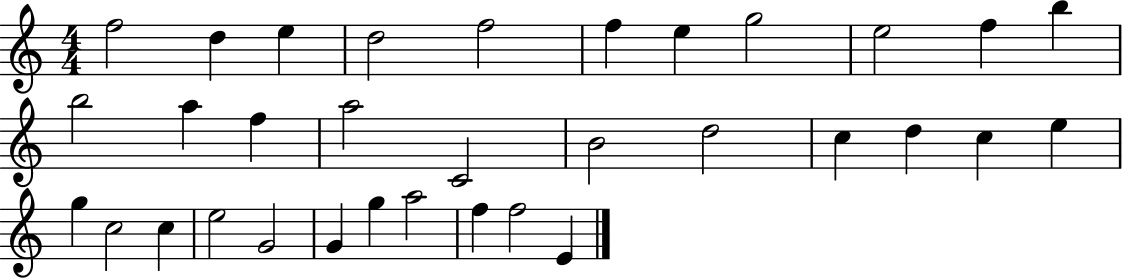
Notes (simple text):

F5/h D5/q E5/q D5/h F5/h F5/q E5/q G5/h E5/h F5/q B5/q B5/h A5/q F5/q A5/h C4/h B4/h D5/h C5/q D5/q C5/q E5/q G5/q C5/h C5/q E5/h G4/h G4/q G5/q A5/h F5/q F5/h E4/q